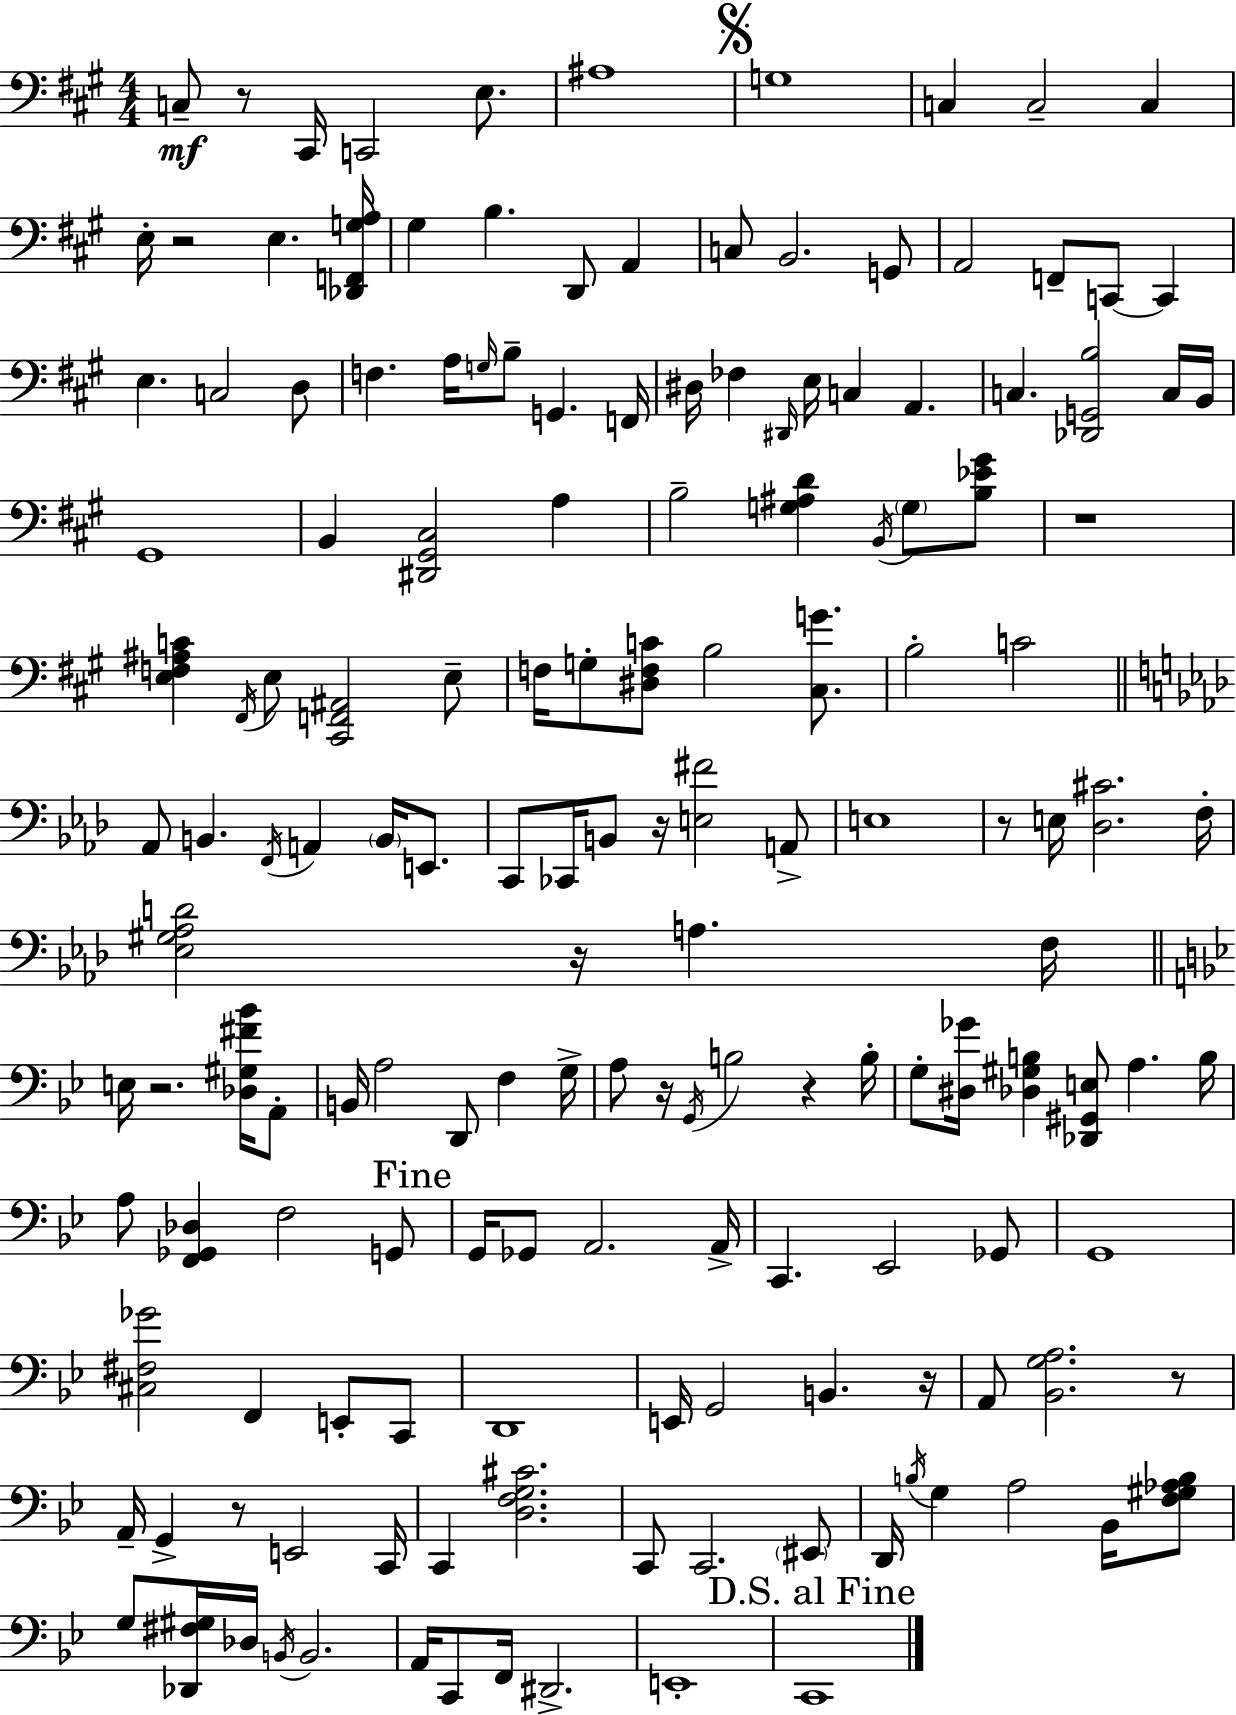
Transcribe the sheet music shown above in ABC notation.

X:1
T:
M:4/4
L:1/8
K:A clef=bass
!mf!!tenuto!=C, z ^C,,/2 =C,,4 E,3/2 | ^A,8 !segno!| =G,8 | =C,2 !tenuto!=C,4 =C,2 |
.E,/2 z4 E,3 [_D,,=F,,=G,A,]/2 | G,2 B,3 D,, A,,2 | =C, B,,6 =G,, | A,,4 !tenuto!=F,, =C,,- =C,,2 |
E,3 =C,4 D, | =F,3 A,/2 {=G,/2} !tenuto!B, =G,,3 =F,,/2 | ^D,/2 _F,2 {^D,,/2} E,/2 =C,2 A,,3 | =C,3 [_D,,=G,,B,]4 =C,/2 B,,/2 |
G,,8 | B,,2 [^D,,G,,C,]4 A,2 | !tenuto!B,4 [=G,^A,D]2 {/B,,/2} =G, [B,_E^G] | z8 |
[E,=F,^A,=C]2 {/^F,,/2} E, [^C,,=F,,^A,,]4 !tenuto!E, | =F,/2 .=G, [^D,=F,=C] B,4 [^C,=G]3/2 | .B,4 =C4 ||
K:Fm clef=bass
A,, =B,,3 {/F,,/2} =A,,2 =B,,/2 =E,,3/2 | C,, _C,,/2 =B,, z/2 [=E,^F]4 !accent!=A,, | =E,8 | z =E,/2 [D,^C]6 .F,/2 |
[E,^G,A,=D]4 z/2 =A,3 F,/2 ||
K:Bb clef=bass
=E,/2 z6 [_D,^G,^FB]/2 .A,, | =B,,/2 A,4 D,, F,2 !accent!G,/2 | A, z/2 {/G,,/2} =B,4 z2 .=B,/2 | .G, [^D,_G]/2 [_D,^G,=B,]2 [_D,,^G,,=E,] A,3 =B,/2 |
A, [F,,_G,,_D,]2 F,4 =G,, "^Fine"| G,,/2 _G,, A,,6 !accent!A,,/2 | C,,3 E,,4 _G,, | G,,8 |
[^C,^F,_G]4 =F,,2 .=E,, =C,, | D,,8 | =E,,/2 G,,4 =B,,3 z/2 | A,, [B,,G,A,]6 z |
!tenuto!A,,/2 !accent!G,,2 z =E,,4 C,,/2 | C,,2 [D,F,G,^C]6 | C,, C,,6 ^E,, | D,,/2 {/=B,/2} G,2 A,4 _B,,/2 [F,^G,_A,=B,] |
G, [_D,,^F,^G,]/2 _D,/2 {/=B,,/2} =B,,6 | A,,/2 C,, F,,/2 !accent!^D,,6 | .=E,,8 | C,,8 "^D.S. al Fine"|]